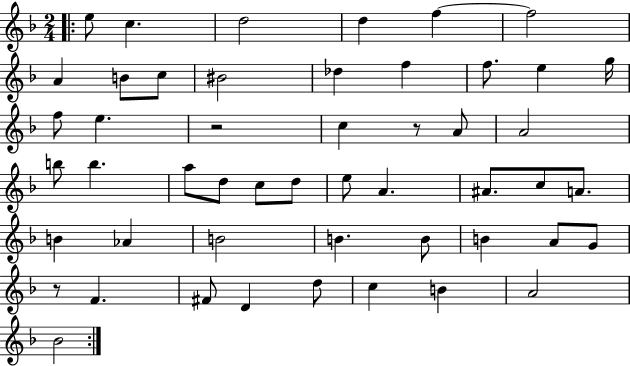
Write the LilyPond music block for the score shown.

{
  \clef treble
  \numericTimeSignature
  \time 2/4
  \key f \major
  \repeat volta 2 { \bar ".|:" e''8 c''4. | d''2 | d''4 f''4~ | f''2 | \break a'4 b'8 c''8 | bis'2 | des''4 f''4 | f''8. e''4 g''16 | \break f''8 e''4. | r2 | c''4 r8 a'8 | a'2 | \break b''8 b''4. | a''8 d''8 c''8 d''8 | e''8 a'4. | ais'8. c''8 a'8. | \break b'4 aes'4 | b'2 | b'4. b'8 | b'4 a'8 g'8 | \break r8 f'4. | fis'8 d'4 d''8 | c''4 b'4 | a'2 | \break bes'2 | }
}